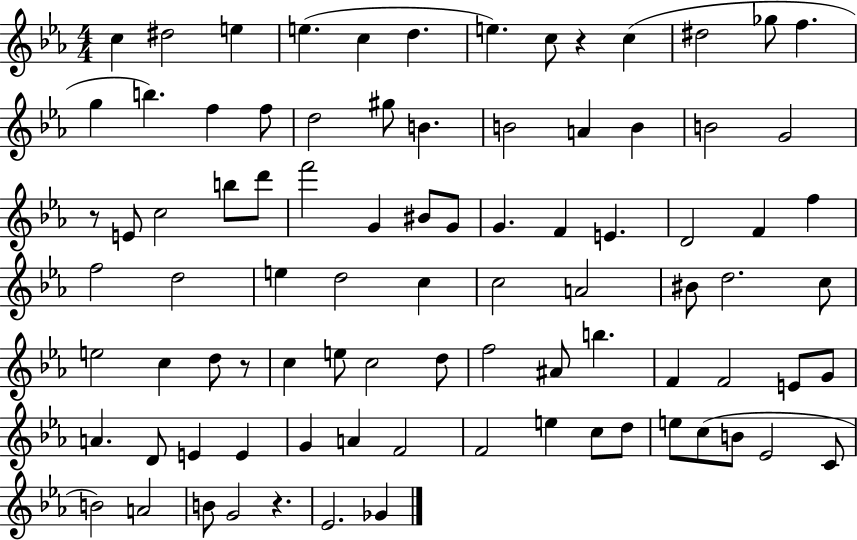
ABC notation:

X:1
T:
M:4/4
L:1/8
K:Eb
c2 ^d4 =e2 | (=e3 c2 d3 | =e3) c z2 (c2 | ^d4 _g f3 |
g2 =b3) f2 f | d4 ^g =B3 | =B4 =A2 =B2 | =B4 G4 |
z =E c4 =b d' | f'4 G2 ^B G | G3 F2 =E3 | D4 F2 f2 |
f4 d4 | =e2 d4 c2 | c4 =A4 | ^B d6 c |
=e4 c2 d z | c2 =e c4 d | f4 ^A =b3 | F2 F4 =E G |
=A3 D =E2 =E2 | G2 =A2 F4 | F4 =e2 c d | =e (c =B _E4 C |
=B4) =A4 | =B G4 z3 | E6 _G2 |]